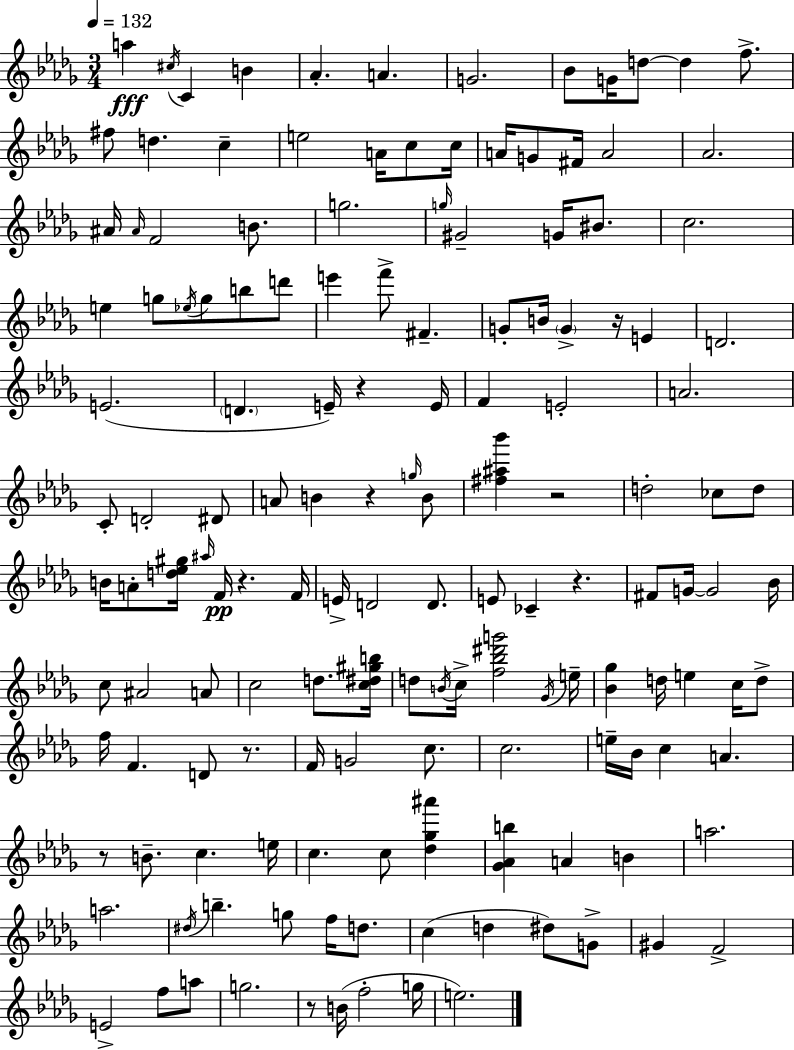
X:1
T:
M:3/4
L:1/8
Q:1/4=132
K:Bbm
!fff!=a2 {/^c/2} =C2 =B2 | .A3 =A3 | =G6 | B =G/2 =d- =d2 !accent!f3/2 |
^f =d3 !tenuto!c2 | =e4 =A/2 c c/2 | =A/2 =G ^F/2 =A4 | A6 |
^A/2 {^A/2} F4 =B3/2 | =g6 | {=g/2} !tenuto!^G4 =G/2 ^B3/2 | c6 |
=e2 =g {/_e/2} =g =b =d' | =e'2 !accent!f' !tenuto!^F3 | .=G =B/2 !accent!=G2 z/2 =E2 | =D6 |
(=E6 | =D3 !tenuto!=E/2) z2 =E/2 | F2 .=E4 | =A6 |
.C .=D4 ^D | =A =B2 z2 {=g/2} =B | [^f^ab']2 z4 | .=d4 _c =d |
=B/2 .=A [=de^g]/2 {^a/2} !pp!F/2 z3 F/2 | !accent!=E/2 =D4 =D3/2 | =E !tenuto!_C2 z3 | ^F =G/2- =G4 B/2 |
c ^A4 =A | c4 =d3/2 [c^d^g=b]/2 | =d {/=B/2} !accent!c/2 [f_b^d'=g']4 {/_G/2} !tenuto!=e/2 | [Bg]2 =d/2 =e2 c/2 !accent!=d |
f/2 F3 =D z3/2 | F/2 =G4 c3/2 | c6 | !tenuto!=e/2 B/2 c2 =A3 |
z !tenuto!=B3/2 c3 =e/2 | c3 c [dg^a']2 | [GA=b]2 =A2 =B2 | =a6 |
=a6 | {/^d/2} !tenuto!=b3 =g f/2 =d3/2 | (c2 =d2 ^d) !accent!=G | ^G2 !accent!F4 |
!accent!=E4 f =a | =g6 | z (=B/2 .f4 =g/2 | =e6) |]